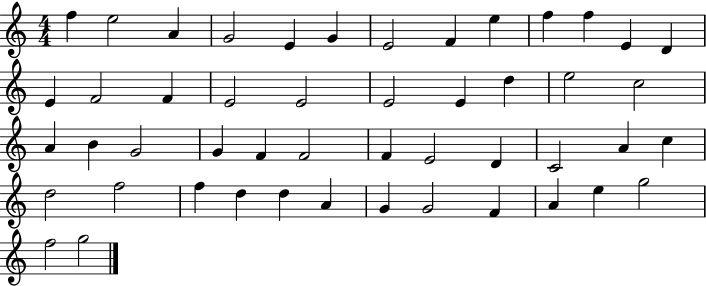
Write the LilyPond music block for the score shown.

{
  \clef treble
  \numericTimeSignature
  \time 4/4
  \key c \major
  f''4 e''2 a'4 | g'2 e'4 g'4 | e'2 f'4 e''4 | f''4 f''4 e'4 d'4 | \break e'4 f'2 f'4 | e'2 e'2 | e'2 e'4 d''4 | e''2 c''2 | \break a'4 b'4 g'2 | g'4 f'4 f'2 | f'4 e'2 d'4 | c'2 a'4 c''4 | \break d''2 f''2 | f''4 d''4 d''4 a'4 | g'4 g'2 f'4 | a'4 e''4 g''2 | \break f''2 g''2 | \bar "|."
}